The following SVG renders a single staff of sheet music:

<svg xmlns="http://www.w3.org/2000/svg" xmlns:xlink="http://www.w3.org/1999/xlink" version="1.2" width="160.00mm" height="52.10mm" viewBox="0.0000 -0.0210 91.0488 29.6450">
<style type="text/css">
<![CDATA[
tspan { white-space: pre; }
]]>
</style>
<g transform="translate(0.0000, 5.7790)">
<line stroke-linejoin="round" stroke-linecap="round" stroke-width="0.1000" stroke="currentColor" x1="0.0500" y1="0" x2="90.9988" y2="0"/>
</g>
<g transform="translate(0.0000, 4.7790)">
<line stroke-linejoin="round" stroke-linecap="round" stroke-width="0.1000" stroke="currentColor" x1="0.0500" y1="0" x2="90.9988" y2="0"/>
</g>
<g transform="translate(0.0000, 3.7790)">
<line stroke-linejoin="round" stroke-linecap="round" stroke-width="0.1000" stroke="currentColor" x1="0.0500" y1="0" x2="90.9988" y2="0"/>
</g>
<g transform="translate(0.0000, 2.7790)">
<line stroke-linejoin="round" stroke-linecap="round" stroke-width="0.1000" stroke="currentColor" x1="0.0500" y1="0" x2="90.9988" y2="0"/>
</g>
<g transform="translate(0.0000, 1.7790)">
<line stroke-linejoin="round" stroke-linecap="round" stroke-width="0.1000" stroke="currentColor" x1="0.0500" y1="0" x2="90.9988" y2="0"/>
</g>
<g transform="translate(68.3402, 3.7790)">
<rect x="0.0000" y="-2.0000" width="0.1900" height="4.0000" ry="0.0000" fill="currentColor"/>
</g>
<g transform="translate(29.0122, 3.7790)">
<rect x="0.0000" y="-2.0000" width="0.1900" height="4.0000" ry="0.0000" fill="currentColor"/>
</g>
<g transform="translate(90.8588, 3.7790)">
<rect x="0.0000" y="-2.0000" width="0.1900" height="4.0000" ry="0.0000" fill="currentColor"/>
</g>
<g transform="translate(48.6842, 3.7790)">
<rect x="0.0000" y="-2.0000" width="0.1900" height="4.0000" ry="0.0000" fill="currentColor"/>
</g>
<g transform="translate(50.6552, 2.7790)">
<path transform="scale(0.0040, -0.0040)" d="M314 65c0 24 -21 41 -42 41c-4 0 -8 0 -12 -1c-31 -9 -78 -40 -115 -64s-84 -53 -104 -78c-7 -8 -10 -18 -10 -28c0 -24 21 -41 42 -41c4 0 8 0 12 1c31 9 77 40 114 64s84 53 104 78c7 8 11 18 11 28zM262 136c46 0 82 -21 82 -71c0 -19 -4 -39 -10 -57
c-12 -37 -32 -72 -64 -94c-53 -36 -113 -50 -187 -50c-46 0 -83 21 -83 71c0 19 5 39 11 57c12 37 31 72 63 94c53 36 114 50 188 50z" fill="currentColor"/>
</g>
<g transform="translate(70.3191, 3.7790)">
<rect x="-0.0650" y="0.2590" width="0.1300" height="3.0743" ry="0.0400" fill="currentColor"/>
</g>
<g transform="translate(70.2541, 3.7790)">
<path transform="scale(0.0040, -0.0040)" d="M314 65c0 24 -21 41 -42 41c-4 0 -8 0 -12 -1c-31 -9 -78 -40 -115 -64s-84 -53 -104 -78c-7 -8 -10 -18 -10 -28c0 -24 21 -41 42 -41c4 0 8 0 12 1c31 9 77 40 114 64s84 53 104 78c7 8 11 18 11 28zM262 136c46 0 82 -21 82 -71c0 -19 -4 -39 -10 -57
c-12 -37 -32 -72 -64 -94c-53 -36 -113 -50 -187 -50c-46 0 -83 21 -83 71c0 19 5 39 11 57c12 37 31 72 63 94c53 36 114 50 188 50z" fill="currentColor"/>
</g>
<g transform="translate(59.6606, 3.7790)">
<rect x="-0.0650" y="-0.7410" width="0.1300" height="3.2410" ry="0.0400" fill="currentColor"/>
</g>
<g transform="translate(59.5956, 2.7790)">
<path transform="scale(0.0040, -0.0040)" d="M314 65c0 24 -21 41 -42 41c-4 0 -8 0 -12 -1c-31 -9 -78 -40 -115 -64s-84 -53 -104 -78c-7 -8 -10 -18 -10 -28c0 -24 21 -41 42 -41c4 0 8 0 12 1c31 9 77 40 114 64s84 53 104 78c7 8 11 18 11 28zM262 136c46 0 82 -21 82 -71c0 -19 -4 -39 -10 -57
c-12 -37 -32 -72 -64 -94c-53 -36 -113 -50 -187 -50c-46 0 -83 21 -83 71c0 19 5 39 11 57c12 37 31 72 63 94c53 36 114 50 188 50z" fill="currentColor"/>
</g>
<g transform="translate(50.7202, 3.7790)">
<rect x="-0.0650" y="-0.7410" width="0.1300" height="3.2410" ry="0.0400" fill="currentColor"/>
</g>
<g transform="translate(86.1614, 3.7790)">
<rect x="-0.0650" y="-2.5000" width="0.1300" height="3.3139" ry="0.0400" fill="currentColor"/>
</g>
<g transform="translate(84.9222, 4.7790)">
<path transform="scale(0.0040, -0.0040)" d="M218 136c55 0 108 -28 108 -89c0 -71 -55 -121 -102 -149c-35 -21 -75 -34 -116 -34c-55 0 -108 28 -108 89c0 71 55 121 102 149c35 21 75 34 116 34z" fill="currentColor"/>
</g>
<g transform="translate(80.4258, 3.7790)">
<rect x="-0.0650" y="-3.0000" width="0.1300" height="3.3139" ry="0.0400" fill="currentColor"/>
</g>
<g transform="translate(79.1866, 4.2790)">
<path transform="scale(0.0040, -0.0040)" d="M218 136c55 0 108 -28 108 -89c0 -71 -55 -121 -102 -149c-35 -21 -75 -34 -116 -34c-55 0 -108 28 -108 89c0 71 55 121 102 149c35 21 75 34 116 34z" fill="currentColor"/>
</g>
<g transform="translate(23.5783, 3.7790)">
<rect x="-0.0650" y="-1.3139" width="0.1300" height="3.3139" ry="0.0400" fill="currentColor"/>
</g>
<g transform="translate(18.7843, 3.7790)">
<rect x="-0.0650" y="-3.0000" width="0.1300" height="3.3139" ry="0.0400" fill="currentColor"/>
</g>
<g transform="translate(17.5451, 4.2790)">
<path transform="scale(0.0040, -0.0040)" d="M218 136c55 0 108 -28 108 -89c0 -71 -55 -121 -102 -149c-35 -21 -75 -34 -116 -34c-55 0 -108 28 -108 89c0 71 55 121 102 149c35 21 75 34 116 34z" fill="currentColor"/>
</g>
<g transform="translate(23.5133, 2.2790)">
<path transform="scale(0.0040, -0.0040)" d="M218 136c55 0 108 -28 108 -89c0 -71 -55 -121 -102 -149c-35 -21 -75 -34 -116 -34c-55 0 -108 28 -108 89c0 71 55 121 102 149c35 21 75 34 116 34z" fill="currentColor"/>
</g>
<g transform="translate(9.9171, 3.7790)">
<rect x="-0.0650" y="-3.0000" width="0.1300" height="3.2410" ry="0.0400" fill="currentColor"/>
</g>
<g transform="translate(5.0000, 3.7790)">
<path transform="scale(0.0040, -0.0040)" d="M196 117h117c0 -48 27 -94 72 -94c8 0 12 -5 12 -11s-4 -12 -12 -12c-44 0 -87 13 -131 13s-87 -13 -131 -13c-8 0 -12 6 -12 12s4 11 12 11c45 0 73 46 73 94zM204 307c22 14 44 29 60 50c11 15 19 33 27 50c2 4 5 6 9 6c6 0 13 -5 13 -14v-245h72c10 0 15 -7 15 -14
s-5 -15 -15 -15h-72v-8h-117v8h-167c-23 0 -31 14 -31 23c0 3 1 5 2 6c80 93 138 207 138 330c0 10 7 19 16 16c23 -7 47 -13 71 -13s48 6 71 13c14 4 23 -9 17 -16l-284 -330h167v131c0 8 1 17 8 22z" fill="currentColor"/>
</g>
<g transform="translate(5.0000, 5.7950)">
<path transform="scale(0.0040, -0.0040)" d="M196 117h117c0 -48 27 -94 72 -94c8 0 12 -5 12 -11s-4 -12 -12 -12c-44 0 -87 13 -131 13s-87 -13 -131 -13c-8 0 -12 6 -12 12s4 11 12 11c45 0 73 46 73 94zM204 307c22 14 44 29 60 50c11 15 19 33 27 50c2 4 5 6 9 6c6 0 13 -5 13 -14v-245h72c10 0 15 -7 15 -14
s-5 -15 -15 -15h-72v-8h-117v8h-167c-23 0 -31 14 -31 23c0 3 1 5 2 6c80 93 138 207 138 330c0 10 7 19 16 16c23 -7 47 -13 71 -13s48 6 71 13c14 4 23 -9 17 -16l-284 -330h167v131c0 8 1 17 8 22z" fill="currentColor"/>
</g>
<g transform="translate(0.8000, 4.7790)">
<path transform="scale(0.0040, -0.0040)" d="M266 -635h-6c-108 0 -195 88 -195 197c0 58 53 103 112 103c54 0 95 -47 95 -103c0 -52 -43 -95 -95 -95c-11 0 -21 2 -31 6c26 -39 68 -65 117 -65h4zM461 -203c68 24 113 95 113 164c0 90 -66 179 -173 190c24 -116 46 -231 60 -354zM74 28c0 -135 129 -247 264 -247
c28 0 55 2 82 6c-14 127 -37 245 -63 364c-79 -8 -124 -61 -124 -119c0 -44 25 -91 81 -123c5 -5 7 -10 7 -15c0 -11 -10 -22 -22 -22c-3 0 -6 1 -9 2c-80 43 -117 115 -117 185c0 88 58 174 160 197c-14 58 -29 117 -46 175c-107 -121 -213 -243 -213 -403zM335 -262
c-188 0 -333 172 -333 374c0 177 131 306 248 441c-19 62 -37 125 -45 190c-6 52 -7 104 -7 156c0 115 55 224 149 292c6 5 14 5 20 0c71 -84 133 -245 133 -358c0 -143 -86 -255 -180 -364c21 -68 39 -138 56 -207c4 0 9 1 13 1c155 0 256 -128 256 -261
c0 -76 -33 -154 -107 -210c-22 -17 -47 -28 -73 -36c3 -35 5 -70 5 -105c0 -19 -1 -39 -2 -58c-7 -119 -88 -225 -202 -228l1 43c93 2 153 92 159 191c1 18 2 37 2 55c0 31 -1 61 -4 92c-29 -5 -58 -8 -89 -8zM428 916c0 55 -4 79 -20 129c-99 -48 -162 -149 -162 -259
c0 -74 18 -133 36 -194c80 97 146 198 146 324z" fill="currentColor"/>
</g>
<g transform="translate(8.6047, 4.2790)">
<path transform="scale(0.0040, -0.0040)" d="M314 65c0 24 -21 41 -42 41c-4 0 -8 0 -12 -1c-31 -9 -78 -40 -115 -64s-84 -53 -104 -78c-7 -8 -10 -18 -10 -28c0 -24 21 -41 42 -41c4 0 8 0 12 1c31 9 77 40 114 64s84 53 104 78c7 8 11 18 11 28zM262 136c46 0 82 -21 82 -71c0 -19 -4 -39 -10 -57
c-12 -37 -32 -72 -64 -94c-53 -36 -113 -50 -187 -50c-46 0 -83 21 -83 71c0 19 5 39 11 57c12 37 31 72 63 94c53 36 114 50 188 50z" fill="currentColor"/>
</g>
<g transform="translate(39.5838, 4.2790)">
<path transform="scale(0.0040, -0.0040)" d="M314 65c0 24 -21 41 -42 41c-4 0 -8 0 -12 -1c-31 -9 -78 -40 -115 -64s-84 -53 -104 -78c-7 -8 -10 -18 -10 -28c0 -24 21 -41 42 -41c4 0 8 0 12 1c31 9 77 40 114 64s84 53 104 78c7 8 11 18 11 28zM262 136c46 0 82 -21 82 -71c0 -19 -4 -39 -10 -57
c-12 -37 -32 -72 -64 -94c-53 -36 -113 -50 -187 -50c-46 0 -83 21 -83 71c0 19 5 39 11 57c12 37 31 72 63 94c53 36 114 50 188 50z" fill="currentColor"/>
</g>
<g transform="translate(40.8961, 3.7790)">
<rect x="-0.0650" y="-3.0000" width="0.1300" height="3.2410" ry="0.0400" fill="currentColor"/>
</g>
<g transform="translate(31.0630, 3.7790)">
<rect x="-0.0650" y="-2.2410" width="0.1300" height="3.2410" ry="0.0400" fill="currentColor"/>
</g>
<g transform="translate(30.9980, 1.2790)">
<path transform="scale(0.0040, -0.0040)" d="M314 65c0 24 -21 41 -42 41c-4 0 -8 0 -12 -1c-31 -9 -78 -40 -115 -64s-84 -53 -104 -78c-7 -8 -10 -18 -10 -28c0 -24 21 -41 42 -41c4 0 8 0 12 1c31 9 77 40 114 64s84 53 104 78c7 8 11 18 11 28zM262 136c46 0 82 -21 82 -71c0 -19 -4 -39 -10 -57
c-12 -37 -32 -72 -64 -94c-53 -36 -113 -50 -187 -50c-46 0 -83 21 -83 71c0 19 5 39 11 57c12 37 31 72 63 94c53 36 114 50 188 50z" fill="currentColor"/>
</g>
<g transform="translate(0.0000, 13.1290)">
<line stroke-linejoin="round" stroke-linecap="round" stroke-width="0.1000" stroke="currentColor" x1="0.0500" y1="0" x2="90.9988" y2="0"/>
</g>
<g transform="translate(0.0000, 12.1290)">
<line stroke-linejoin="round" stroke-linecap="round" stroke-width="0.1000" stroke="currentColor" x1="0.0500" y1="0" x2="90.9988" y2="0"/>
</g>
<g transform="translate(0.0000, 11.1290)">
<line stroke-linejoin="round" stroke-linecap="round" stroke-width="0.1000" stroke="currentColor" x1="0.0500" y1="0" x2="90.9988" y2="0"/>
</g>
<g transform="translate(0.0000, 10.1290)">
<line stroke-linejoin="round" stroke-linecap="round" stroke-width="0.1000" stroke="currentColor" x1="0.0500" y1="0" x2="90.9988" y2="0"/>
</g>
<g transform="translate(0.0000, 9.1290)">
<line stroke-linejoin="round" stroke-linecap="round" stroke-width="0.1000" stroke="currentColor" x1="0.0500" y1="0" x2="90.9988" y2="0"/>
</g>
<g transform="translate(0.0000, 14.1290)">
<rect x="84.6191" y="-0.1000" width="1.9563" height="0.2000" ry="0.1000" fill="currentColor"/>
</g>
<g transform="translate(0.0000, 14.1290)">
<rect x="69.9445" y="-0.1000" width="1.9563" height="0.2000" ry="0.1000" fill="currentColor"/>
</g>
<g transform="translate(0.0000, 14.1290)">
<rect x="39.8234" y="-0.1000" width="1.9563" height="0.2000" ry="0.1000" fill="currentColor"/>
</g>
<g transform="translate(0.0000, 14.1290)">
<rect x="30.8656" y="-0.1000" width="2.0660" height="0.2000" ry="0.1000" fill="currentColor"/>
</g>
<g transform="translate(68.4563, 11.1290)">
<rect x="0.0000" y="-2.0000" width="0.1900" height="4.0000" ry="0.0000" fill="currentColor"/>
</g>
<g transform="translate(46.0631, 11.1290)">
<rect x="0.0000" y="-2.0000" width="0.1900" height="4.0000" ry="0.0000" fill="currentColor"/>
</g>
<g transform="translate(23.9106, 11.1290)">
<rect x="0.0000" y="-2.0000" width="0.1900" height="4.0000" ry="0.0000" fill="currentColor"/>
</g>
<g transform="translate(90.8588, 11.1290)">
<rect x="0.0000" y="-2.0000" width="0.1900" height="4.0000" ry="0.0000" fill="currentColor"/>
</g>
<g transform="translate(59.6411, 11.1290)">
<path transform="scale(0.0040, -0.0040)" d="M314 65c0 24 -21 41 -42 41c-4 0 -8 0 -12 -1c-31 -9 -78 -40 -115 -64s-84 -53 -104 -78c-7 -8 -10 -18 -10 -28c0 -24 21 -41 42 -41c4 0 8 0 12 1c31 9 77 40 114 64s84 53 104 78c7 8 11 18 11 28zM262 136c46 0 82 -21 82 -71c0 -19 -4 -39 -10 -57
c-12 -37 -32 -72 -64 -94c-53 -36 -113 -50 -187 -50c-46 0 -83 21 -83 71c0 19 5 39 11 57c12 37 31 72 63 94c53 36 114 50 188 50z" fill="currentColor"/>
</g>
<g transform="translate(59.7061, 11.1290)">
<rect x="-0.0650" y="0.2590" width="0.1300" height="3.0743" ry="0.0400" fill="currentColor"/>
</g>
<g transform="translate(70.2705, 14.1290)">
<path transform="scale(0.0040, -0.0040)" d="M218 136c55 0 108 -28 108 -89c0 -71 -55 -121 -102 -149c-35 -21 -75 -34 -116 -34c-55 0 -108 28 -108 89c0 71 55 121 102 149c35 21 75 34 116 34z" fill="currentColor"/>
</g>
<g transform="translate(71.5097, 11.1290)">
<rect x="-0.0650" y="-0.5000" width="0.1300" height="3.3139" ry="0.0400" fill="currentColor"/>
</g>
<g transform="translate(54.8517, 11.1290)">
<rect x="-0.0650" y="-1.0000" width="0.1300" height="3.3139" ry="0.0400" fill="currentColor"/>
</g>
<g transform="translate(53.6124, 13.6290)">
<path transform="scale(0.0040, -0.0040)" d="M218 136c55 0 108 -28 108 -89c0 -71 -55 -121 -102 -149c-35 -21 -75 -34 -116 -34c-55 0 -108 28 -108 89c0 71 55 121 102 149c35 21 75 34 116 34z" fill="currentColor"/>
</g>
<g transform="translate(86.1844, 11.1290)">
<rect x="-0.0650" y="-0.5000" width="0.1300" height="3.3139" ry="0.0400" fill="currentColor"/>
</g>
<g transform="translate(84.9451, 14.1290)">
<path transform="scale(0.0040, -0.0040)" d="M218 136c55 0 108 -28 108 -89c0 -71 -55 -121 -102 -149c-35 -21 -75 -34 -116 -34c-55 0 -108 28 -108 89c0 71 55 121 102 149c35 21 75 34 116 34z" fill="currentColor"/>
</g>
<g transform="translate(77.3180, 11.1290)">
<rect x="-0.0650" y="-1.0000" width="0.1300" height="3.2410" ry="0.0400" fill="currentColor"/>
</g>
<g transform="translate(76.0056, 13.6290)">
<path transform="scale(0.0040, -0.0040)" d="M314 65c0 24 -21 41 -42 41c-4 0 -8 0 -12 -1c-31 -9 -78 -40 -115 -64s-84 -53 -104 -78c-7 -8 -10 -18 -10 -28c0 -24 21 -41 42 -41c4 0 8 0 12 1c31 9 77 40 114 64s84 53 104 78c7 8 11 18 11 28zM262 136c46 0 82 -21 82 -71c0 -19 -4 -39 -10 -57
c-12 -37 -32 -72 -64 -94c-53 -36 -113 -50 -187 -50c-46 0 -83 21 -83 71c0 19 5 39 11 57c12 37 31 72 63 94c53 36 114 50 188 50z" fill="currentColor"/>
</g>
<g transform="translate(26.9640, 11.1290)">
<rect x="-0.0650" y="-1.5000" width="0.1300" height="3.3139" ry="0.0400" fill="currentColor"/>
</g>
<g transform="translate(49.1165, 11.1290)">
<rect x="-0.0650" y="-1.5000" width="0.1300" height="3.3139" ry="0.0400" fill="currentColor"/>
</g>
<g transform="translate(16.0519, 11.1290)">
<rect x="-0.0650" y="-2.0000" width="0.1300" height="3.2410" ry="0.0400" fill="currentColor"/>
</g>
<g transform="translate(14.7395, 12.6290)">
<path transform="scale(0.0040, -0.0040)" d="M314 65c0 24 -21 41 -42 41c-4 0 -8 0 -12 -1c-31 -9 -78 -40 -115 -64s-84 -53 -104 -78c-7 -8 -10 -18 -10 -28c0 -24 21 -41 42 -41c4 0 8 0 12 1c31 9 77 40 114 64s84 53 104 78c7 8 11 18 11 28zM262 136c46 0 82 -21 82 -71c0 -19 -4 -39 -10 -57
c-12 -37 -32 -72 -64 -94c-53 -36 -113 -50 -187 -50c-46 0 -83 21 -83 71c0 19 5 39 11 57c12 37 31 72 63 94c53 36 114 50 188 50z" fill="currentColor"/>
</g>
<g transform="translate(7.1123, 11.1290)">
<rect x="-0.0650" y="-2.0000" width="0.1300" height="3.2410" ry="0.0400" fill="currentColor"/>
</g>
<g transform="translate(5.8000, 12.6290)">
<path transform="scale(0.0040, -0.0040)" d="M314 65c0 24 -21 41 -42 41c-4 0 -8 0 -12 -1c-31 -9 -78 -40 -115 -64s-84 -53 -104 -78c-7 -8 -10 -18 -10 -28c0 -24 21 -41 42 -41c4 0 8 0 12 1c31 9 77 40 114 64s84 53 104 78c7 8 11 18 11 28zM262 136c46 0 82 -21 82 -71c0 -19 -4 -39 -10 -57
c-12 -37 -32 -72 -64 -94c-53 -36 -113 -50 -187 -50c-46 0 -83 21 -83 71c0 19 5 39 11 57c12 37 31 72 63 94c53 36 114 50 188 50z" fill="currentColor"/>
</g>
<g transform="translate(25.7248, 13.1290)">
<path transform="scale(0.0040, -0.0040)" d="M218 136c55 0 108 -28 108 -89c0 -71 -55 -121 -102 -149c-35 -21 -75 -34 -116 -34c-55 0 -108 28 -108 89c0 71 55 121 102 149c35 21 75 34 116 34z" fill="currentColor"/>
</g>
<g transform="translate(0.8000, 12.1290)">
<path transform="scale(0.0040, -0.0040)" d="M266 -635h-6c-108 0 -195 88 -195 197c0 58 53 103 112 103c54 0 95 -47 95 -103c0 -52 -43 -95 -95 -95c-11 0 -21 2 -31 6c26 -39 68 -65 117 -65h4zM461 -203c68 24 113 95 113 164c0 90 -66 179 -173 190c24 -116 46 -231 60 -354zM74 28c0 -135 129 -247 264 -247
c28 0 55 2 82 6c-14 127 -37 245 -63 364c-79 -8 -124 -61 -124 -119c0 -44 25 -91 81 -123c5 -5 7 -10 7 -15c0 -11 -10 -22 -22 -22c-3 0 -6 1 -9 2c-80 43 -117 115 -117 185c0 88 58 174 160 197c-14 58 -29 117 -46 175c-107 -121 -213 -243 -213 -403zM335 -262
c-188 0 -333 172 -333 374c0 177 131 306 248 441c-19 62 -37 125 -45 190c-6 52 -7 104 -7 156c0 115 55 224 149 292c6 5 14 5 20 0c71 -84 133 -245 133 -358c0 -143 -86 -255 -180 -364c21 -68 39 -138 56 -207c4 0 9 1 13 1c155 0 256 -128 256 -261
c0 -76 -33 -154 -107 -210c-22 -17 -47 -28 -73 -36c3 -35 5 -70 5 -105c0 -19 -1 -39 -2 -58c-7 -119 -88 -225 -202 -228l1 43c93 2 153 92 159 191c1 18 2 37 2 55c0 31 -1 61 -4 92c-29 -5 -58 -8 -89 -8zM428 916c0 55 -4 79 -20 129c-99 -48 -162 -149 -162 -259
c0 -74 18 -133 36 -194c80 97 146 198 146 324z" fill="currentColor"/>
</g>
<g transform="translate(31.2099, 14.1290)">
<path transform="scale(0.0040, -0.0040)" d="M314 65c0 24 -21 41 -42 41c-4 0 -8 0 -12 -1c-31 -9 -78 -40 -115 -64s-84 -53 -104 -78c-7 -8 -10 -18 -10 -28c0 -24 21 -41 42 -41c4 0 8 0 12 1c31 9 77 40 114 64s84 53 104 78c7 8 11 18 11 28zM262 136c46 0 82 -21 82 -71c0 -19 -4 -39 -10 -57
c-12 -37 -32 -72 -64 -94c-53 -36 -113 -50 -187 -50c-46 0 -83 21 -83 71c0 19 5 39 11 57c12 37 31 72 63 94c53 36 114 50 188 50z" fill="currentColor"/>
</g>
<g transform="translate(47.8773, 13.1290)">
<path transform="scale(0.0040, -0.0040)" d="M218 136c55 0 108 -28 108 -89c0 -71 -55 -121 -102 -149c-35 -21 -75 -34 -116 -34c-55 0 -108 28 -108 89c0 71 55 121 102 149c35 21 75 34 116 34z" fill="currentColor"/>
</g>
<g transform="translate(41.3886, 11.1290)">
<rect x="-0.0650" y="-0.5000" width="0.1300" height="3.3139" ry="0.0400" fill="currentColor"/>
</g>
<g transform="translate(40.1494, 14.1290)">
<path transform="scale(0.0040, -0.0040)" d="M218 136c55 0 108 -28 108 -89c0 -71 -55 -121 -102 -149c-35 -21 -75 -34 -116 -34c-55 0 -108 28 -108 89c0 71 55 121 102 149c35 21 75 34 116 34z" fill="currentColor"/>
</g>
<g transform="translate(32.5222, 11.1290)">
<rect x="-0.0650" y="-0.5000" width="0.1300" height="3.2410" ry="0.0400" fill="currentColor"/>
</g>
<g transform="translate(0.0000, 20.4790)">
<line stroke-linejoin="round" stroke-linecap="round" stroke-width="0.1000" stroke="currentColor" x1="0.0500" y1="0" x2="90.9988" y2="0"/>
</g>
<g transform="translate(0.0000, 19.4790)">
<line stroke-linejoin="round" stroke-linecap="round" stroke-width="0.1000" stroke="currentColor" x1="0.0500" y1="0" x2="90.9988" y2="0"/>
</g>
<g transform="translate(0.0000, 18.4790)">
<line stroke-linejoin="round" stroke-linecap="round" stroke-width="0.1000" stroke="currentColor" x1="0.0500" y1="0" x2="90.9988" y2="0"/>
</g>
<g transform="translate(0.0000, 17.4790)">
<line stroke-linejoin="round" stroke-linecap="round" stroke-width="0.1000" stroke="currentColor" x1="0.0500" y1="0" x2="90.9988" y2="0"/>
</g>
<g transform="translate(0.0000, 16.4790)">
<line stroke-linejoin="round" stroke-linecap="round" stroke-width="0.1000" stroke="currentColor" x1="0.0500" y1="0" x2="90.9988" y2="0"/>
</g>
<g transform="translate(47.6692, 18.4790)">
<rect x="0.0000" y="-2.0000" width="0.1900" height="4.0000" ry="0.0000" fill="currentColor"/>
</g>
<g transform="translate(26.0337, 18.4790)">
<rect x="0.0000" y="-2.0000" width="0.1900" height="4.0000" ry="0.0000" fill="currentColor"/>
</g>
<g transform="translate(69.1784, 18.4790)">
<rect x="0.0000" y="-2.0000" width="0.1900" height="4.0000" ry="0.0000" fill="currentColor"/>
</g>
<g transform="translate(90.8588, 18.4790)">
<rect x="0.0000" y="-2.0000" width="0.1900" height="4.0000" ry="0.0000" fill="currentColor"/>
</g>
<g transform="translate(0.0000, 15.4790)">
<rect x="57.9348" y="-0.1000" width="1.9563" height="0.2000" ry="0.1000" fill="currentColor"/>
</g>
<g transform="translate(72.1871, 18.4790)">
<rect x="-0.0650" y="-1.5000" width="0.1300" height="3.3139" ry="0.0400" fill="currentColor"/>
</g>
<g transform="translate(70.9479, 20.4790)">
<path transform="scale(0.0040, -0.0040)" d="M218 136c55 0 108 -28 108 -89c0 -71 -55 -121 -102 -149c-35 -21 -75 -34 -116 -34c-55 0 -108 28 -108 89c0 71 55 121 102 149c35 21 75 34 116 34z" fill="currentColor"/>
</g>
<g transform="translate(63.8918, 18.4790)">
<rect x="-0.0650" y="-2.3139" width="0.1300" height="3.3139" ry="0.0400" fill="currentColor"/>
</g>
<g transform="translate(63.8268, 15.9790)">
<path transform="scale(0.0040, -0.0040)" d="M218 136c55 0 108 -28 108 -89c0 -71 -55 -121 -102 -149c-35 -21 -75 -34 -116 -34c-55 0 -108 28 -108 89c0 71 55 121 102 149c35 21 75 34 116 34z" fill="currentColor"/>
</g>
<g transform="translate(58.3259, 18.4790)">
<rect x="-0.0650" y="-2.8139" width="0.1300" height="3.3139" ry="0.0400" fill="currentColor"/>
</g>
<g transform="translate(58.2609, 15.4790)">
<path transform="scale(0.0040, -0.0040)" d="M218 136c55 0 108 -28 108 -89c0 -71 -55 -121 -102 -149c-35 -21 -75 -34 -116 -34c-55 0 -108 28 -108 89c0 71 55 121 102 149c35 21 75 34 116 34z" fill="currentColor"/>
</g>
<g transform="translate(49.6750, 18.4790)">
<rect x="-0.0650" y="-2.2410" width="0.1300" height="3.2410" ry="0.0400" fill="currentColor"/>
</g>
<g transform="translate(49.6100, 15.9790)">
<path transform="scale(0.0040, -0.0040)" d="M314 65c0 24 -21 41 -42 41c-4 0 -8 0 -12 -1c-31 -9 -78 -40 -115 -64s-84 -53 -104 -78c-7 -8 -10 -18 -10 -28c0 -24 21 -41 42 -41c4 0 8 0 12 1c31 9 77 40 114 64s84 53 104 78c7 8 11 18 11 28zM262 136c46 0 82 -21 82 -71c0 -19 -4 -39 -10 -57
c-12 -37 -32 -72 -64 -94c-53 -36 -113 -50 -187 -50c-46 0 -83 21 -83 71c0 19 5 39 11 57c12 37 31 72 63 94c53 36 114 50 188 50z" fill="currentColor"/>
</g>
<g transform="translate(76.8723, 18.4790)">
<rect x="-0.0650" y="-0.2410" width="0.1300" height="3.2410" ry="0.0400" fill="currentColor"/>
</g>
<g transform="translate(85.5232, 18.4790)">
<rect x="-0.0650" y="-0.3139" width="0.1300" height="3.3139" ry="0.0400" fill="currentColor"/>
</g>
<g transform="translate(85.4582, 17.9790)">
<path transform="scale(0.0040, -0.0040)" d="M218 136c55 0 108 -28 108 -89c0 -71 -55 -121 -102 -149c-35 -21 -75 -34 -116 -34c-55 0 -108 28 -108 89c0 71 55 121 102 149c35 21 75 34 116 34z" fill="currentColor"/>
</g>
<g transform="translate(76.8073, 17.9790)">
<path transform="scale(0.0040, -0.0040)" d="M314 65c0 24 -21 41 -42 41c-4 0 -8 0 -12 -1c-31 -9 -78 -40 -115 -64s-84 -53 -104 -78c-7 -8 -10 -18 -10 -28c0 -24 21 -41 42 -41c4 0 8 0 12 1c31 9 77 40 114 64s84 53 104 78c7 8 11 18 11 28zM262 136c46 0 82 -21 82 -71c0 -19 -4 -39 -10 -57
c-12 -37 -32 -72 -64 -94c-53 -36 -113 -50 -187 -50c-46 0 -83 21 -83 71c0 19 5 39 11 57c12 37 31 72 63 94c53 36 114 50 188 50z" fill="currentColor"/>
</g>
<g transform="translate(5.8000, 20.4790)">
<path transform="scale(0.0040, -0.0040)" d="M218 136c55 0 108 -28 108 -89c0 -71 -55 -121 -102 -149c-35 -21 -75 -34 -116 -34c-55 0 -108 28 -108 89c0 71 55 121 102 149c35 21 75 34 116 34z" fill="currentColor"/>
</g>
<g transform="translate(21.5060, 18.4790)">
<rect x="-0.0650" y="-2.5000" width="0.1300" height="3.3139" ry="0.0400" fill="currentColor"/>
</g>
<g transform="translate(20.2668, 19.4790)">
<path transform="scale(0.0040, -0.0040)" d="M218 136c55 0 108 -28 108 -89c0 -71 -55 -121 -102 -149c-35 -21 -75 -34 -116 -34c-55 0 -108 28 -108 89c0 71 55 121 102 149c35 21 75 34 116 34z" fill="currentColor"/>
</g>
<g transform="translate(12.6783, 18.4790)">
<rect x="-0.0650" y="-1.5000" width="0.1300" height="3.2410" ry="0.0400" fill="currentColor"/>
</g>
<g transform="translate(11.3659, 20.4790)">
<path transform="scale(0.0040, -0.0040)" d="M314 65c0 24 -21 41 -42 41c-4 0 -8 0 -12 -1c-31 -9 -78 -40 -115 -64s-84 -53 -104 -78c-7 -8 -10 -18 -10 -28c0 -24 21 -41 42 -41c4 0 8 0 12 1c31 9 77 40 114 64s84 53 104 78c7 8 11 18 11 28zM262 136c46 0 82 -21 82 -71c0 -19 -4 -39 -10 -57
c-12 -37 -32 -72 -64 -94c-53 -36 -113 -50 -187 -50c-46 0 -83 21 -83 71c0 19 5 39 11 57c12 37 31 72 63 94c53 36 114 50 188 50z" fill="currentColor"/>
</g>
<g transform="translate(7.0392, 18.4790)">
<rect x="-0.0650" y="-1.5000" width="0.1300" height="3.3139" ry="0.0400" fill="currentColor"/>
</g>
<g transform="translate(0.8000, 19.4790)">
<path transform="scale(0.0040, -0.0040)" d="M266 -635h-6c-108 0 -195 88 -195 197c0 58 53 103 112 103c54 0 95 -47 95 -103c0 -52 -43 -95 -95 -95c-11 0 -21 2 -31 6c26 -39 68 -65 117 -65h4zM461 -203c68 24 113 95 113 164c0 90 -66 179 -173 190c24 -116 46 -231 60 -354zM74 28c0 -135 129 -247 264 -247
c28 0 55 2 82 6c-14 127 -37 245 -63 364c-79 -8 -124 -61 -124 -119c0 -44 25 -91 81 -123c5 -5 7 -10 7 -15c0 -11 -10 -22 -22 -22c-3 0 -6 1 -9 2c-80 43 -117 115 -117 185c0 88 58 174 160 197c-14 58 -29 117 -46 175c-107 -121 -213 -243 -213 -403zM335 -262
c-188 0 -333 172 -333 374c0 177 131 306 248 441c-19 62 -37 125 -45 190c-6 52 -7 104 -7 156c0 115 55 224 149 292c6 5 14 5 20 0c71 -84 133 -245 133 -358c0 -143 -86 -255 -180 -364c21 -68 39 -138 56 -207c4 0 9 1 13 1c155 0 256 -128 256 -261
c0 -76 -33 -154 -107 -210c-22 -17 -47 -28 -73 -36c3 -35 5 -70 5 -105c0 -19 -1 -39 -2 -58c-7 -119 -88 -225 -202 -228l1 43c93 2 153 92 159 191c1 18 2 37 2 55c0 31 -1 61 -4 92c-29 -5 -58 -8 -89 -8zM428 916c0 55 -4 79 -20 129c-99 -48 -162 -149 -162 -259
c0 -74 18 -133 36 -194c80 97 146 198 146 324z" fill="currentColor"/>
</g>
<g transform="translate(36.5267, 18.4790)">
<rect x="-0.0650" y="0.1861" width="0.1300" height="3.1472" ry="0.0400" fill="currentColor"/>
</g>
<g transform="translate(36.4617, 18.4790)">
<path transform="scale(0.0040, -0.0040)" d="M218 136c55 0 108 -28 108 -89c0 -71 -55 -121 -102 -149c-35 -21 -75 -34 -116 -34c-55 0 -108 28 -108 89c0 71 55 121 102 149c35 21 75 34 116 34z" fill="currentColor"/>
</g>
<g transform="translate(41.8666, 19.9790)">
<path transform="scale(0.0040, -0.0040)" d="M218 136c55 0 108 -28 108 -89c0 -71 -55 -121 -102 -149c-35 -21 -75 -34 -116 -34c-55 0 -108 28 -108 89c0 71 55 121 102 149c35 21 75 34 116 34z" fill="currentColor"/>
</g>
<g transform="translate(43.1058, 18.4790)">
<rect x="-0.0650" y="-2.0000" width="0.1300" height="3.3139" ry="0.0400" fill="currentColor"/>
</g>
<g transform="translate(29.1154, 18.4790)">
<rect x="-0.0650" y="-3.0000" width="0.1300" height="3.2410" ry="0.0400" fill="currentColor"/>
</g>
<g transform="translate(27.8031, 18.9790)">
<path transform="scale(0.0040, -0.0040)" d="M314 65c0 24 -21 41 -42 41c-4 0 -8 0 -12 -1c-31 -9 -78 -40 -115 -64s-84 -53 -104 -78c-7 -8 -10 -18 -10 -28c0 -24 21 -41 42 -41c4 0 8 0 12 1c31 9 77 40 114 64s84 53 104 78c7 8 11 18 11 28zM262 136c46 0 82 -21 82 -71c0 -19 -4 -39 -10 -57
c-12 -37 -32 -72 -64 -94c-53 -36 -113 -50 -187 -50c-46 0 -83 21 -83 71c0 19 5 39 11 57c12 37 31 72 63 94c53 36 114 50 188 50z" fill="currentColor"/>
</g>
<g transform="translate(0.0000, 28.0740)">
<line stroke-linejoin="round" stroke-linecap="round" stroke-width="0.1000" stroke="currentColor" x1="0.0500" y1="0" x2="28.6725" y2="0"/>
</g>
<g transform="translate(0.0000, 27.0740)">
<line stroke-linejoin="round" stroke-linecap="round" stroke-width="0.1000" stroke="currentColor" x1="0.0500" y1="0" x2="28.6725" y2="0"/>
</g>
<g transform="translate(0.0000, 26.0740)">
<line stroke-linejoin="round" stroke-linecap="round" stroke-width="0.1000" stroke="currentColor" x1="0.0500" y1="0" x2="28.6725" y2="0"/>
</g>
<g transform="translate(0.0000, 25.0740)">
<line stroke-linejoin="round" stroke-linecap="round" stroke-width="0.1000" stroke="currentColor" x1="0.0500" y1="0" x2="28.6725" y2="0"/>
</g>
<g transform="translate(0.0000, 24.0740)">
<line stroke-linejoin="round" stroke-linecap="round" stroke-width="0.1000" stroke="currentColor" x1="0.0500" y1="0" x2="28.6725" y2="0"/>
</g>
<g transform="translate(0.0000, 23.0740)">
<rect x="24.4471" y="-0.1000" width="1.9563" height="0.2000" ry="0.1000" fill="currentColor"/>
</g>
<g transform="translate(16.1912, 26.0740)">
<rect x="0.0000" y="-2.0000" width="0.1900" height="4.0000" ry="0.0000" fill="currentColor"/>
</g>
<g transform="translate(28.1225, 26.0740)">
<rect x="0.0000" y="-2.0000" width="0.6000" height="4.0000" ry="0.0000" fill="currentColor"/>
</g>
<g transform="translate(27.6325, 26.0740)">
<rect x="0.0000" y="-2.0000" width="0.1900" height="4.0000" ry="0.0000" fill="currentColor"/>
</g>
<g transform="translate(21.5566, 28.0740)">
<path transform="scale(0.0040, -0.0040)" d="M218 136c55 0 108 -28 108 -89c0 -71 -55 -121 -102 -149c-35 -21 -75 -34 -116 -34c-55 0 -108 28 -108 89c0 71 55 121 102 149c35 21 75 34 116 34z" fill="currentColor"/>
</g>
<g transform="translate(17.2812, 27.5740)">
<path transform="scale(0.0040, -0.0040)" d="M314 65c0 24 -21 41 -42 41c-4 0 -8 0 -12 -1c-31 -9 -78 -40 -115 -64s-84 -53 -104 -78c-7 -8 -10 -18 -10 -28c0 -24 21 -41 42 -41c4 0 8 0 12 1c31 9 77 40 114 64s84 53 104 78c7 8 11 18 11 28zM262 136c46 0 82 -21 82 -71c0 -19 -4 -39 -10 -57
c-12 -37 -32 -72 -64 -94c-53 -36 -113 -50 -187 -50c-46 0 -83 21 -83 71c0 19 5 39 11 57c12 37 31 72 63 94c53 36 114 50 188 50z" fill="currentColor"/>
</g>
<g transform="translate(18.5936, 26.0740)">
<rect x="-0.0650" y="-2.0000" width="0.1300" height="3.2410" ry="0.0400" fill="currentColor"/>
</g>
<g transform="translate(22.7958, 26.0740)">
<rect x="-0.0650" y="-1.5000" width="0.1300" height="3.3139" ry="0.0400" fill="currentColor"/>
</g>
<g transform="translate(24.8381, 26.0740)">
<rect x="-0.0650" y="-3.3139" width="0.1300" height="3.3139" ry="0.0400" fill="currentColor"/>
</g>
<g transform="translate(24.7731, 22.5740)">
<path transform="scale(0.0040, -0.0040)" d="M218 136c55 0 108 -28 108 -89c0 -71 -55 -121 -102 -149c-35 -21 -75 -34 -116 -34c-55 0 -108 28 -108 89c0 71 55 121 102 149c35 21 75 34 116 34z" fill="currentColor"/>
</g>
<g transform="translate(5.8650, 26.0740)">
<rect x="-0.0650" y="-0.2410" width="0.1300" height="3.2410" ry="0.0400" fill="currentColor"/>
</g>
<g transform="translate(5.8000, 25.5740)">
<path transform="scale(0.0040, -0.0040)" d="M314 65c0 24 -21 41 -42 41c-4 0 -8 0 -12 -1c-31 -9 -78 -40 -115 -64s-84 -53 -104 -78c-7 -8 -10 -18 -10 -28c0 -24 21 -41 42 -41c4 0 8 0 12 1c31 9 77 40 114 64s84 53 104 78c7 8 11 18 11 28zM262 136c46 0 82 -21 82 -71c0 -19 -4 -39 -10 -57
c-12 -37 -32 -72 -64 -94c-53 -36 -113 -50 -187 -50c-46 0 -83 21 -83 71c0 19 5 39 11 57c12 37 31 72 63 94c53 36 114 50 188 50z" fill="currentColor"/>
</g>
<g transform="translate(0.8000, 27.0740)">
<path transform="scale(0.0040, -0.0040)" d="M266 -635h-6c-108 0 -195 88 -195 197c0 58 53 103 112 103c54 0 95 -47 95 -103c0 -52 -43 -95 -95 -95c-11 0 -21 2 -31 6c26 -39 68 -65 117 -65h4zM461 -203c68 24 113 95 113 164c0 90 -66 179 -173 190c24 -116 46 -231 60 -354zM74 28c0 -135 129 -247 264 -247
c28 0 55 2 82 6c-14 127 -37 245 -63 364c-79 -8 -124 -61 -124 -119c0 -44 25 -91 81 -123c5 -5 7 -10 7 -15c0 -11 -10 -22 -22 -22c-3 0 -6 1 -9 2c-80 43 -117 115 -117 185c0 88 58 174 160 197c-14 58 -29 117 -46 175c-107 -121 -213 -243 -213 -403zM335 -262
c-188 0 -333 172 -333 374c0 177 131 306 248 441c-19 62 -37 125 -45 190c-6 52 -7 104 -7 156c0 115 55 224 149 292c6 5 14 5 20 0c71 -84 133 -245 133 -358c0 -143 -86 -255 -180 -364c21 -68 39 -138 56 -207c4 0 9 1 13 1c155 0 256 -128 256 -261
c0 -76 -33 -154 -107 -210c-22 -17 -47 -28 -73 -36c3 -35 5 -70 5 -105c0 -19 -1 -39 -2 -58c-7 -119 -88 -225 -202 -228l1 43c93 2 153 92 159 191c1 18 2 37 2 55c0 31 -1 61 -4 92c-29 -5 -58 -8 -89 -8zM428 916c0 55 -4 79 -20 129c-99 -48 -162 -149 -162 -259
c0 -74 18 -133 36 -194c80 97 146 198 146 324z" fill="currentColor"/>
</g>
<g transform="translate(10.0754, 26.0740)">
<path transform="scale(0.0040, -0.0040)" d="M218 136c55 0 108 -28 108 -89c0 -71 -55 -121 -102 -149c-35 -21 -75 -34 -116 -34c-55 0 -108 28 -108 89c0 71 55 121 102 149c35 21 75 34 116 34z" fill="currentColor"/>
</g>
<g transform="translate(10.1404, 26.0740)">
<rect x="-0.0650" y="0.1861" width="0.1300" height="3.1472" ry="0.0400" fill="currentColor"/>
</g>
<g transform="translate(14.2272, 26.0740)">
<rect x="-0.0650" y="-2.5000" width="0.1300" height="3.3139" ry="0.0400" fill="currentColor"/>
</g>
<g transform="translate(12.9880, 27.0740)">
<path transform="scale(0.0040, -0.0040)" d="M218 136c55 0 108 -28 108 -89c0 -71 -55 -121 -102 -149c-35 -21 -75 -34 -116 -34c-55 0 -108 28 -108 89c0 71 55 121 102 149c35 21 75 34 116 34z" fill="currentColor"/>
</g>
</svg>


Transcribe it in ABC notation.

X:1
T:
M:4/4
L:1/8
K:C
A4 A2 e2 | g4 A4 | d4 d4 | B4 A2 G2 |
F4 F4 | E2 C4 C2 | E2 D2 B4 | C2 D4 C2 |
E2 E4 G2 | A4 B2 F2 | g4 a2 g2 | E2 c4 c2 |
c4 B2 G2 | F4 E2 b2 |]